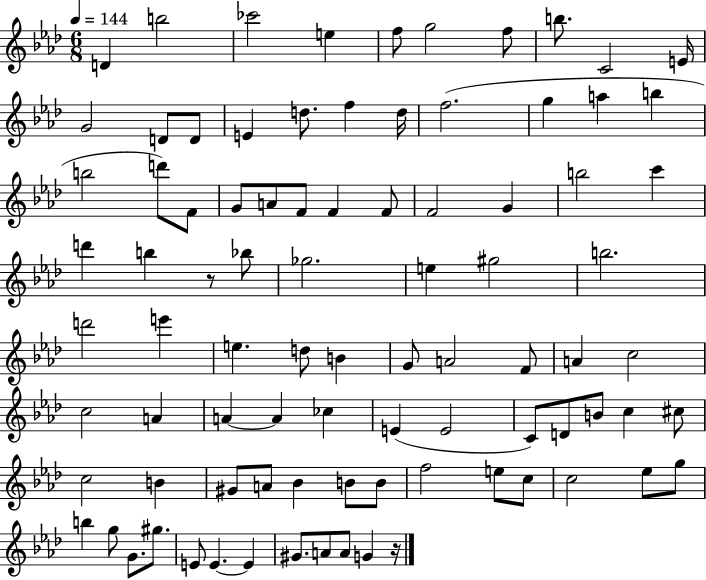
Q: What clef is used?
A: treble